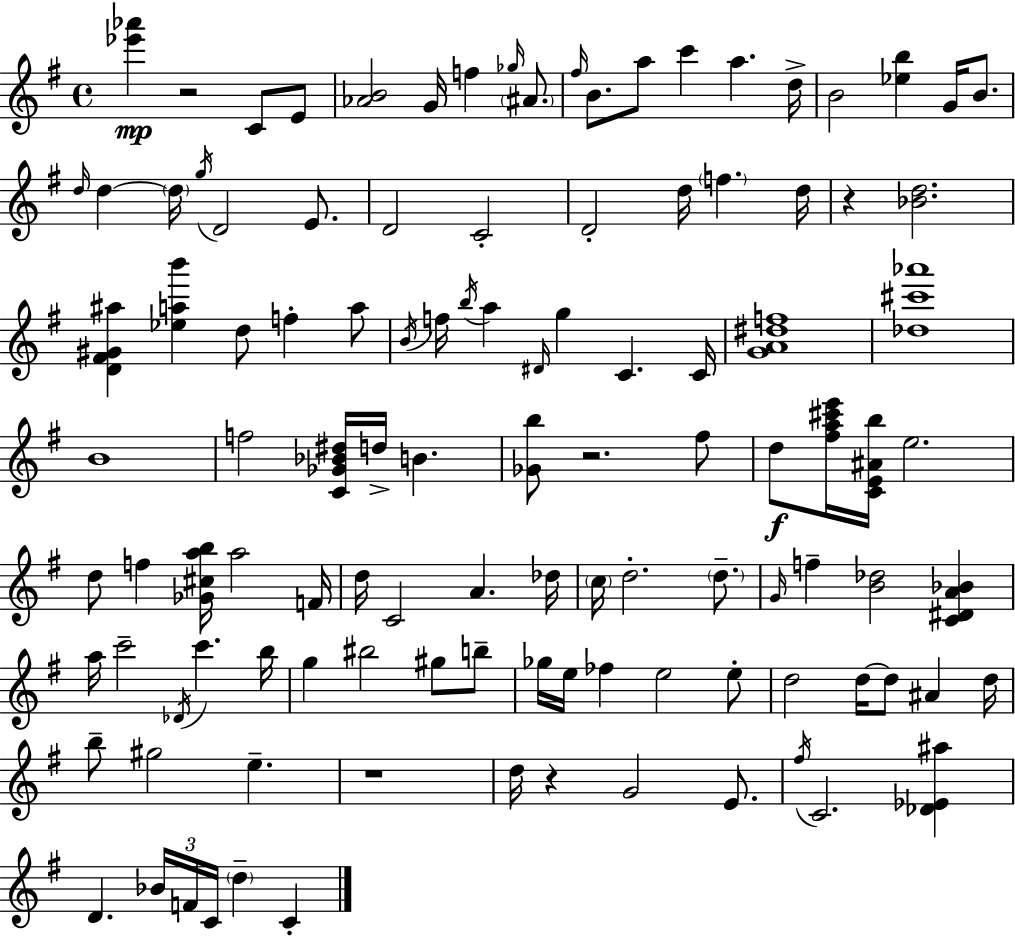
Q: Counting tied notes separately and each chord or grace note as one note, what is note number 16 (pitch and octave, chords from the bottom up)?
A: [Eb5,B5]